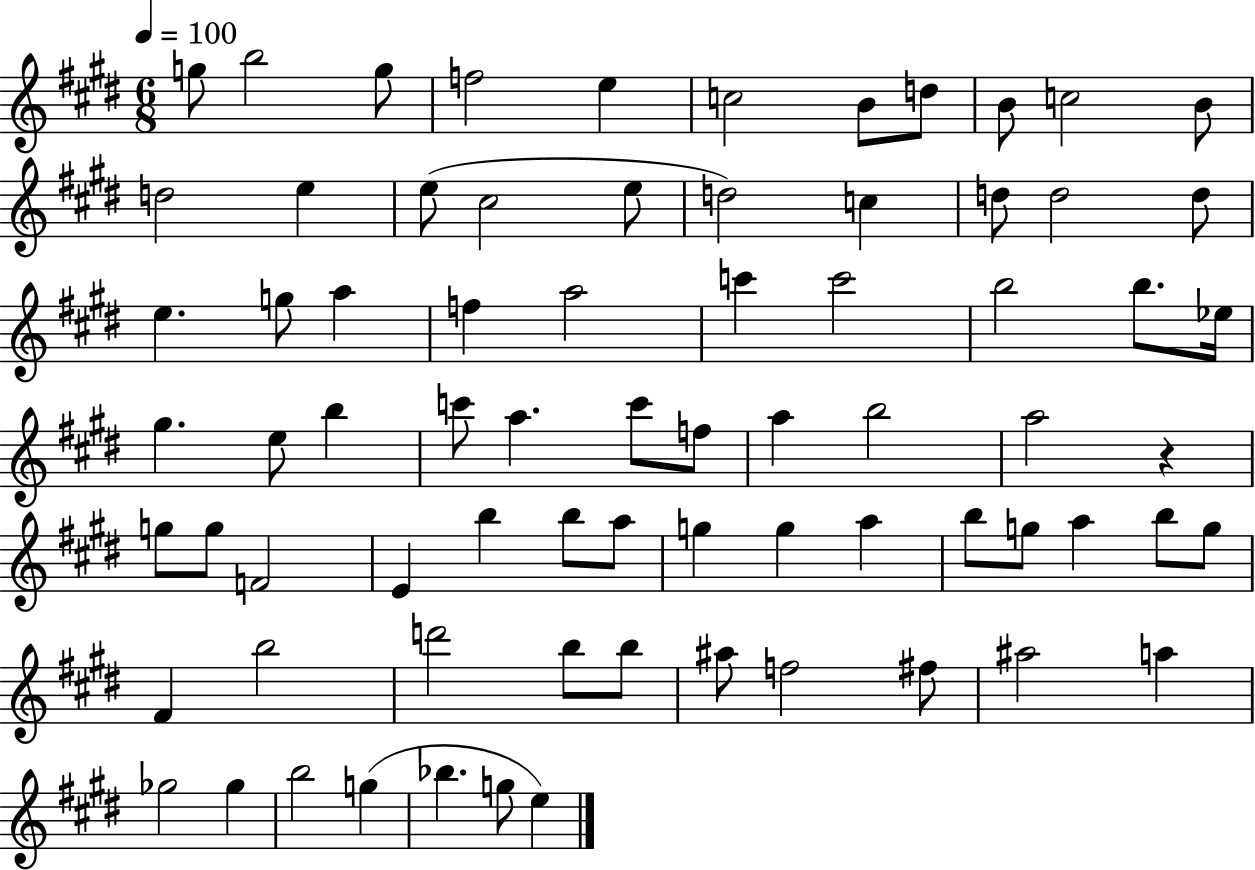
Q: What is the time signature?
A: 6/8